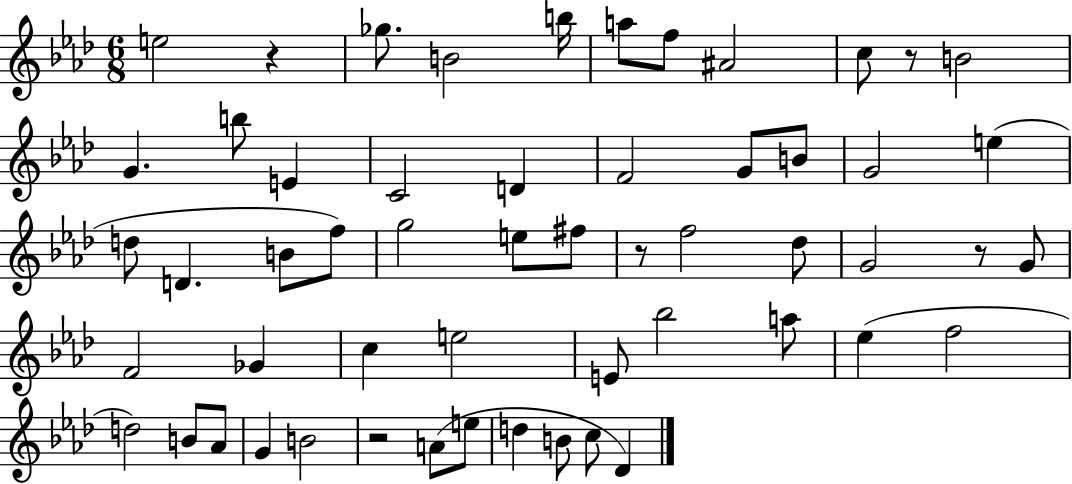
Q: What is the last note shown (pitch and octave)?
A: Db4